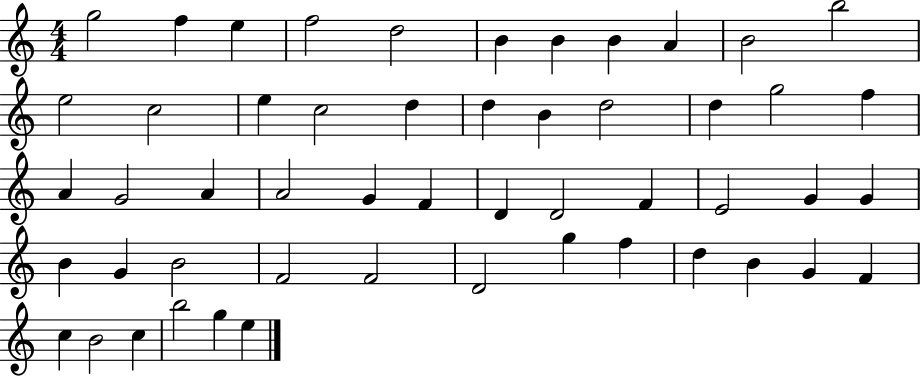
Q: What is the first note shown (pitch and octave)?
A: G5